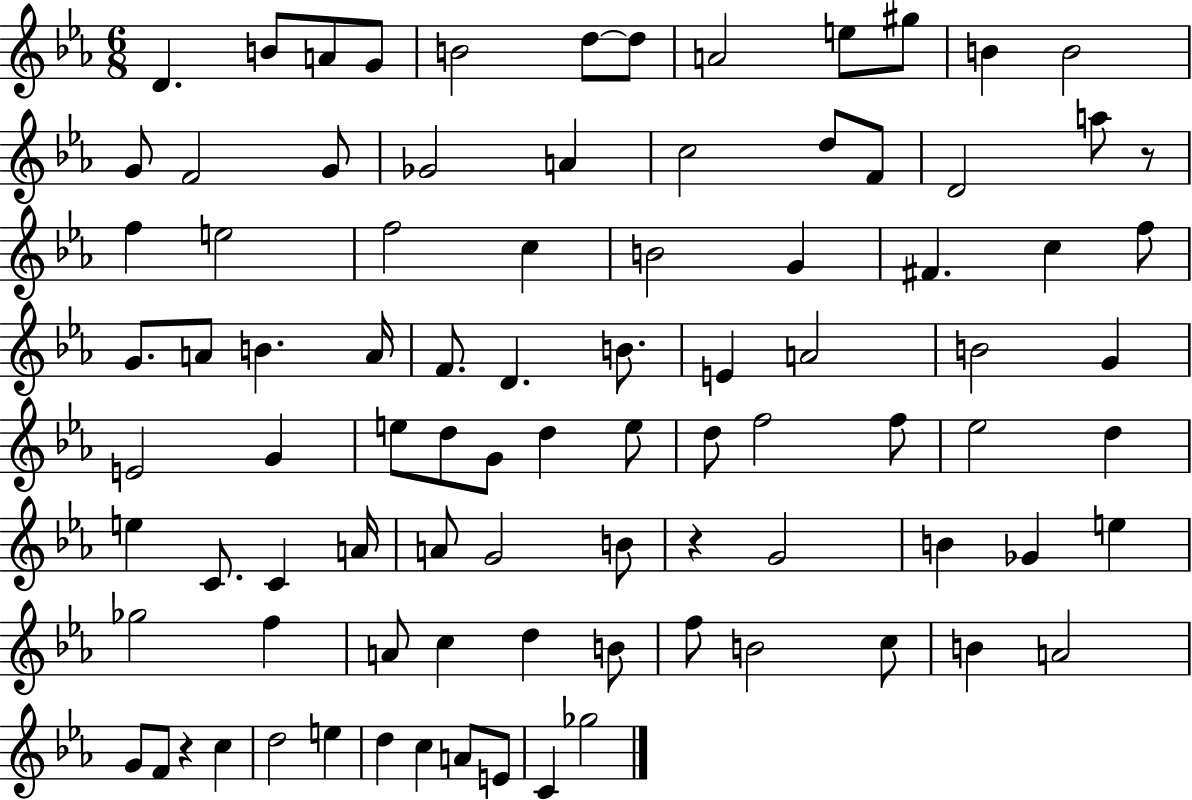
{
  \clef treble
  \numericTimeSignature
  \time 6/8
  \key ees \major
  d'4. b'8 a'8 g'8 | b'2 d''8~ d''8 | a'2 e''8 gis''8 | b'4 b'2 | \break g'8 f'2 g'8 | ges'2 a'4 | c''2 d''8 f'8 | d'2 a''8 r8 | \break f''4 e''2 | f''2 c''4 | b'2 g'4 | fis'4. c''4 f''8 | \break g'8. a'8 b'4. a'16 | f'8. d'4. b'8. | e'4 a'2 | b'2 g'4 | \break e'2 g'4 | e''8 d''8 g'8 d''4 e''8 | d''8 f''2 f''8 | ees''2 d''4 | \break e''4 c'8. c'4 a'16 | a'8 g'2 b'8 | r4 g'2 | b'4 ges'4 e''4 | \break ges''2 f''4 | a'8 c''4 d''4 b'8 | f''8 b'2 c''8 | b'4 a'2 | \break g'8 f'8 r4 c''4 | d''2 e''4 | d''4 c''4 a'8 e'8 | c'4 ges''2 | \break \bar "|."
}